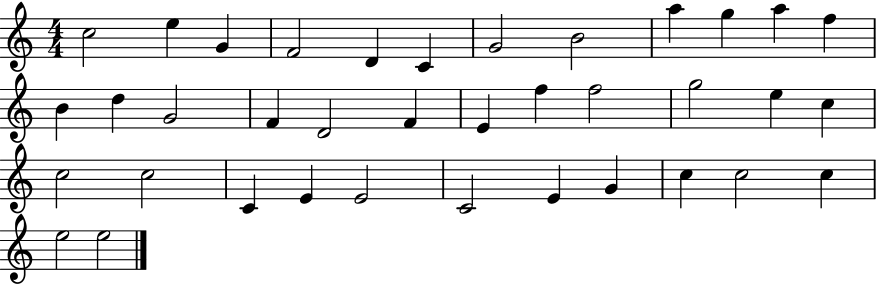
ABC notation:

X:1
T:
M:4/4
L:1/8
K:C
c4 e2 G2 | F4 D2 C2 | G4 B4 | a2 g2 a2 f2 |
B2 d2 G4 | F2 D4 F2 | E2 f2 f4 | g4 e2 c2 |
c4 c4 | C2 E2 E4 | C4 E2 G2 | c2 c4 c2 |
e4 e4 |]